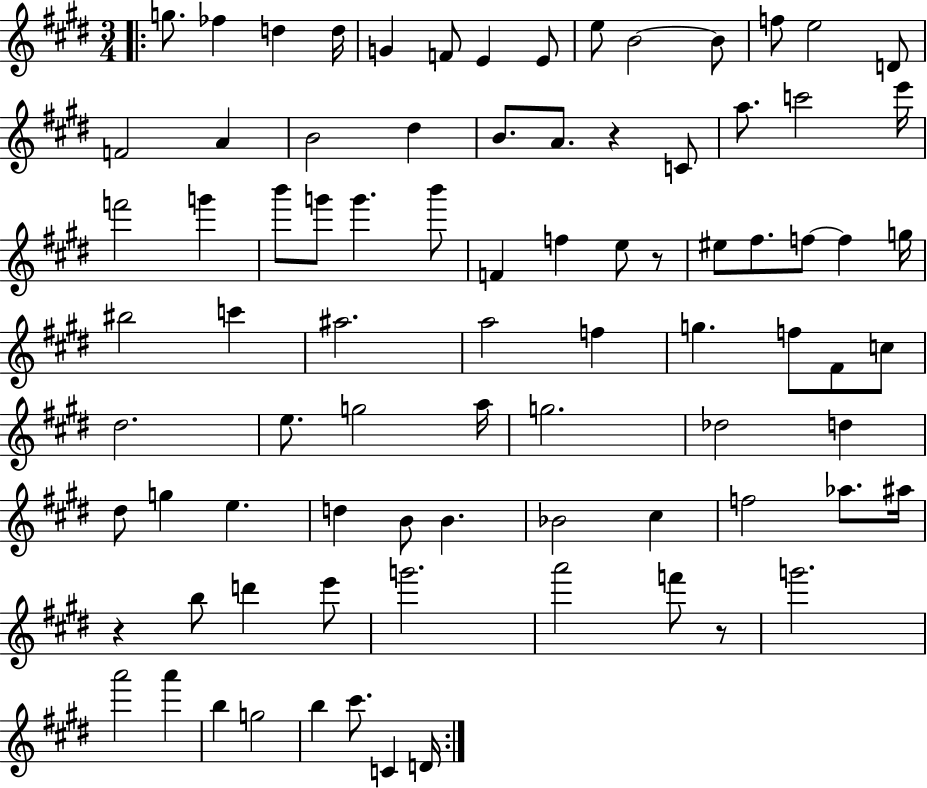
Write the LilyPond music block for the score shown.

{
  \clef treble
  \numericTimeSignature
  \time 3/4
  \key e \major
  \repeat volta 2 { \bar ".|:" g''8. fes''4 d''4 d''16 | g'4 f'8 e'4 e'8 | e''8 b'2~ b'8 | f''8 e''2 d'8 | \break f'2 a'4 | b'2 dis''4 | b'8. a'8. r4 c'8 | a''8. c'''2 e'''16 | \break f'''2 g'''4 | b'''8 g'''8 g'''4. b'''8 | f'4 f''4 e''8 r8 | eis''8 fis''8. f''8~ f''4 g''16 | \break bis''2 c'''4 | ais''2. | a''2 f''4 | g''4. f''8 fis'8 c''8 | \break dis''2. | e''8. g''2 a''16 | g''2. | des''2 d''4 | \break dis''8 g''4 e''4. | d''4 b'8 b'4. | bes'2 cis''4 | f''2 aes''8. ais''16 | \break r4 b''8 d'''4 e'''8 | g'''2. | a'''2 f'''8 r8 | g'''2. | \break a'''2 a'''4 | b''4 g''2 | b''4 cis'''8. c'4 d'16 | }
}